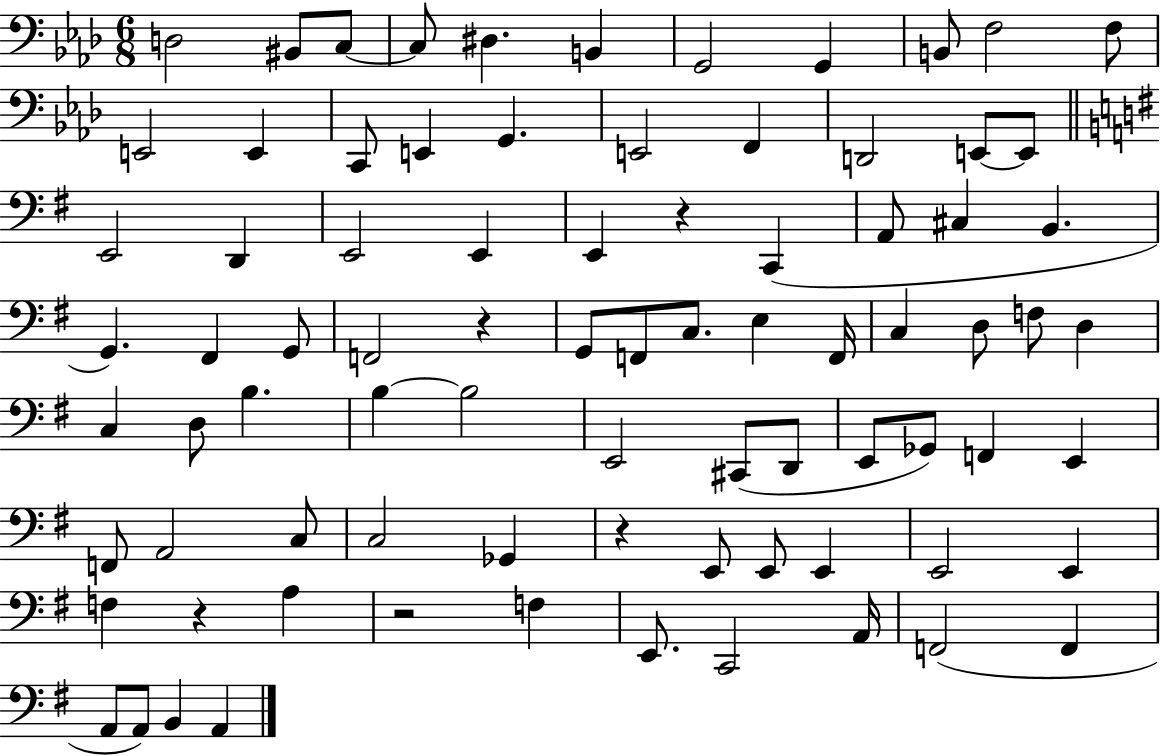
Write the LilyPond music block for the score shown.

{
  \clef bass
  \numericTimeSignature
  \time 6/8
  \key aes \major
  d2 bis,8 c8~ | c8 dis4. b,4 | g,2 g,4 | b,8 f2 f8 | \break e,2 e,4 | c,8 e,4 g,4. | e,2 f,4 | d,2 e,8~ e,8 | \break \bar "||" \break \key e \minor e,2 d,4 | e,2 e,4 | e,4 r4 c,4( | a,8 cis4 b,4. | \break g,4.) fis,4 g,8 | f,2 r4 | g,8 f,8 c8. e4 f,16 | c4 d8 f8 d4 | \break c4 d8 b4. | b4~ b2 | e,2 cis,8( d,8 | e,8 ges,8) f,4 e,4 | \break f,8 a,2 c8 | c2 ges,4 | r4 e,8 e,8 e,4 | e,2 e,4 | \break f4 r4 a4 | r2 f4 | e,8. c,2 a,16 | f,2( f,4 | \break a,8 a,8) b,4 a,4 | \bar "|."
}